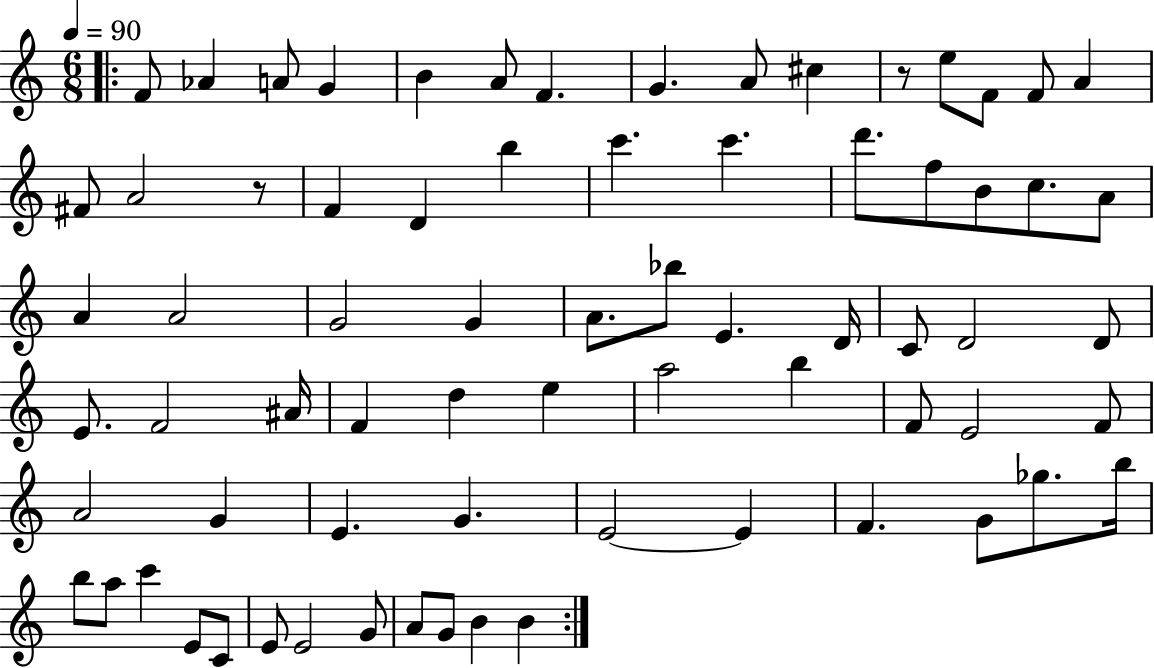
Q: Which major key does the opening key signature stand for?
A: C major